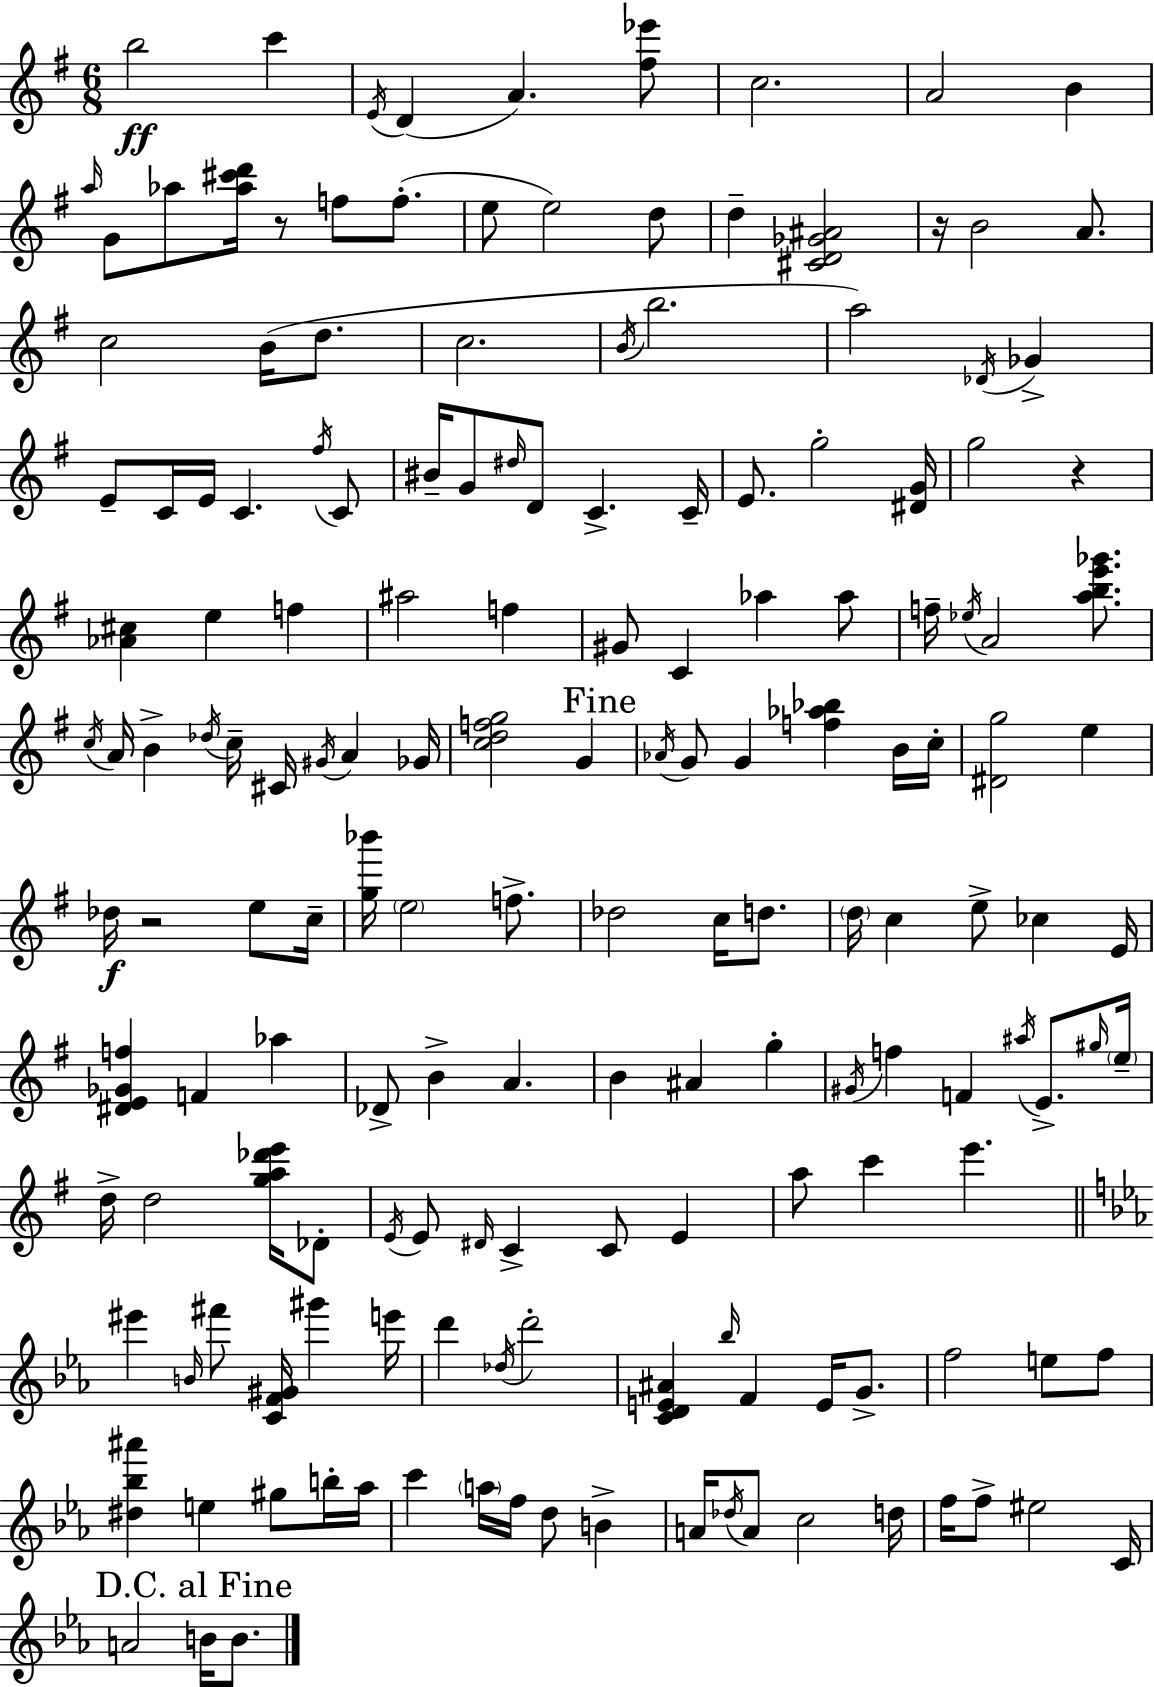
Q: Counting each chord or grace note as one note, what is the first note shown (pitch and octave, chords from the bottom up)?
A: B5